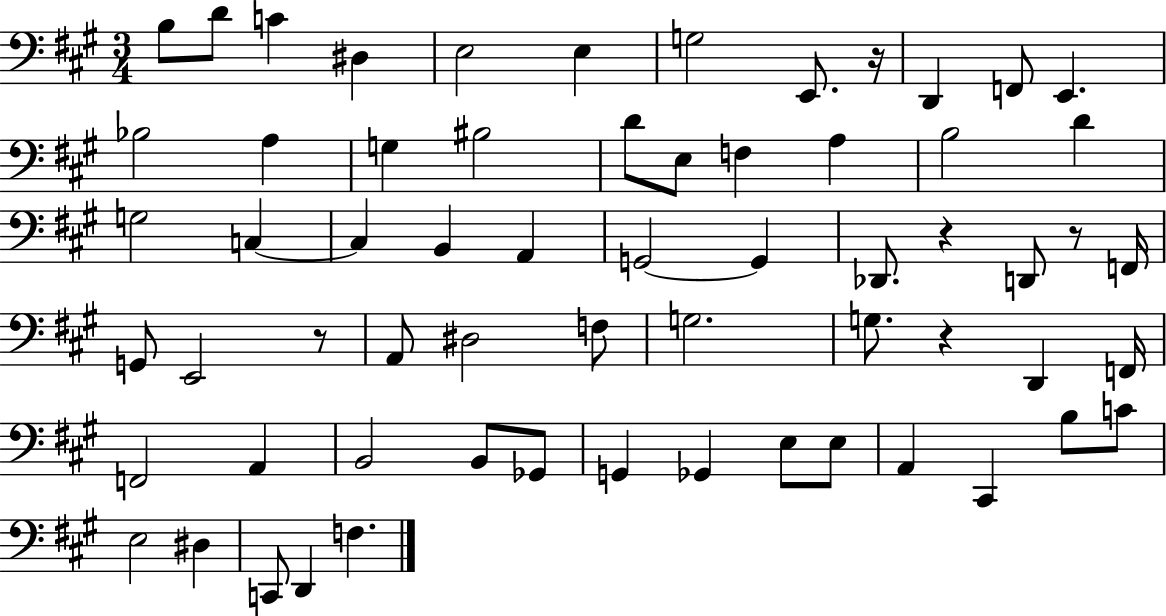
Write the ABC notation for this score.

X:1
T:
M:3/4
L:1/8
K:A clef=bass
B, D =C2 ^D,2 | E,4 E,2 | =G,4 E,,3/2 z/2 | D,,2 =F,, E,,3 |
_B,4 A,2 | =G,2 ^B,4 | D E, =F,2 A,2 | B,4 D2 |
=G,4 =C,2- | =C,2 B,,2 A,,2 | =G,,4- =G,,2 | _D,,3/2 z2 =D,, z =F,,/2 |
=G,, E,,4 z | A,, ^D,4 =F, | =G,6 | =G,3/2 z2 D,,2 =F,,/2 |
=F,,4 A,,2 | B,,4 B,, _G,, | =G,,2 _G,,2 E, E, | A,,2 C,,2 B, =C |
E,4 ^D,2 | =C,, D,,2 =F,3 |]